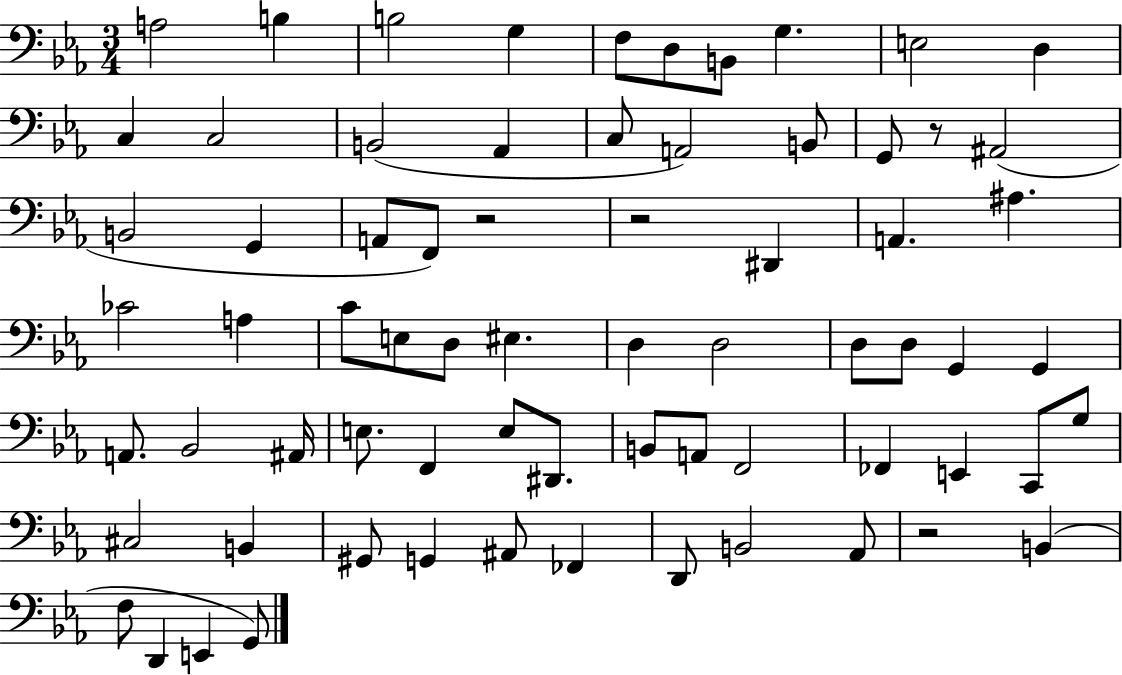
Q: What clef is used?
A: bass